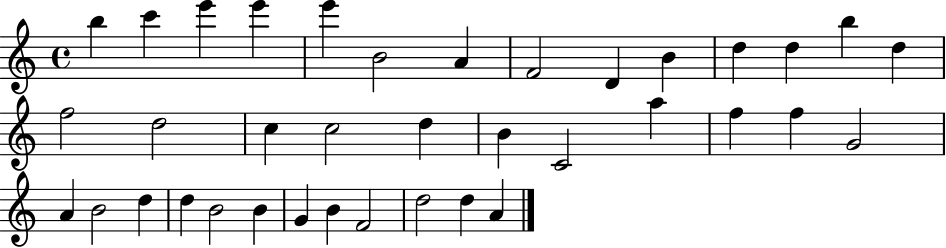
B5/q C6/q E6/q E6/q E6/q B4/h A4/q F4/h D4/q B4/q D5/q D5/q B5/q D5/q F5/h D5/h C5/q C5/h D5/q B4/q C4/h A5/q F5/q F5/q G4/h A4/q B4/h D5/q D5/q B4/h B4/q G4/q B4/q F4/h D5/h D5/q A4/q